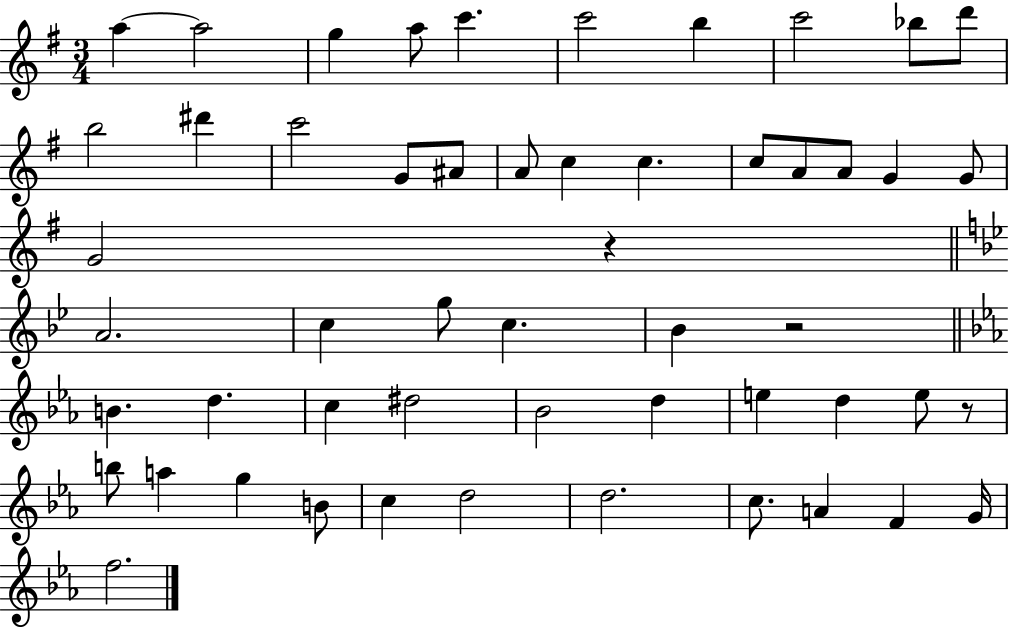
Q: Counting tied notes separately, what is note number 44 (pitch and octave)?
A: D5